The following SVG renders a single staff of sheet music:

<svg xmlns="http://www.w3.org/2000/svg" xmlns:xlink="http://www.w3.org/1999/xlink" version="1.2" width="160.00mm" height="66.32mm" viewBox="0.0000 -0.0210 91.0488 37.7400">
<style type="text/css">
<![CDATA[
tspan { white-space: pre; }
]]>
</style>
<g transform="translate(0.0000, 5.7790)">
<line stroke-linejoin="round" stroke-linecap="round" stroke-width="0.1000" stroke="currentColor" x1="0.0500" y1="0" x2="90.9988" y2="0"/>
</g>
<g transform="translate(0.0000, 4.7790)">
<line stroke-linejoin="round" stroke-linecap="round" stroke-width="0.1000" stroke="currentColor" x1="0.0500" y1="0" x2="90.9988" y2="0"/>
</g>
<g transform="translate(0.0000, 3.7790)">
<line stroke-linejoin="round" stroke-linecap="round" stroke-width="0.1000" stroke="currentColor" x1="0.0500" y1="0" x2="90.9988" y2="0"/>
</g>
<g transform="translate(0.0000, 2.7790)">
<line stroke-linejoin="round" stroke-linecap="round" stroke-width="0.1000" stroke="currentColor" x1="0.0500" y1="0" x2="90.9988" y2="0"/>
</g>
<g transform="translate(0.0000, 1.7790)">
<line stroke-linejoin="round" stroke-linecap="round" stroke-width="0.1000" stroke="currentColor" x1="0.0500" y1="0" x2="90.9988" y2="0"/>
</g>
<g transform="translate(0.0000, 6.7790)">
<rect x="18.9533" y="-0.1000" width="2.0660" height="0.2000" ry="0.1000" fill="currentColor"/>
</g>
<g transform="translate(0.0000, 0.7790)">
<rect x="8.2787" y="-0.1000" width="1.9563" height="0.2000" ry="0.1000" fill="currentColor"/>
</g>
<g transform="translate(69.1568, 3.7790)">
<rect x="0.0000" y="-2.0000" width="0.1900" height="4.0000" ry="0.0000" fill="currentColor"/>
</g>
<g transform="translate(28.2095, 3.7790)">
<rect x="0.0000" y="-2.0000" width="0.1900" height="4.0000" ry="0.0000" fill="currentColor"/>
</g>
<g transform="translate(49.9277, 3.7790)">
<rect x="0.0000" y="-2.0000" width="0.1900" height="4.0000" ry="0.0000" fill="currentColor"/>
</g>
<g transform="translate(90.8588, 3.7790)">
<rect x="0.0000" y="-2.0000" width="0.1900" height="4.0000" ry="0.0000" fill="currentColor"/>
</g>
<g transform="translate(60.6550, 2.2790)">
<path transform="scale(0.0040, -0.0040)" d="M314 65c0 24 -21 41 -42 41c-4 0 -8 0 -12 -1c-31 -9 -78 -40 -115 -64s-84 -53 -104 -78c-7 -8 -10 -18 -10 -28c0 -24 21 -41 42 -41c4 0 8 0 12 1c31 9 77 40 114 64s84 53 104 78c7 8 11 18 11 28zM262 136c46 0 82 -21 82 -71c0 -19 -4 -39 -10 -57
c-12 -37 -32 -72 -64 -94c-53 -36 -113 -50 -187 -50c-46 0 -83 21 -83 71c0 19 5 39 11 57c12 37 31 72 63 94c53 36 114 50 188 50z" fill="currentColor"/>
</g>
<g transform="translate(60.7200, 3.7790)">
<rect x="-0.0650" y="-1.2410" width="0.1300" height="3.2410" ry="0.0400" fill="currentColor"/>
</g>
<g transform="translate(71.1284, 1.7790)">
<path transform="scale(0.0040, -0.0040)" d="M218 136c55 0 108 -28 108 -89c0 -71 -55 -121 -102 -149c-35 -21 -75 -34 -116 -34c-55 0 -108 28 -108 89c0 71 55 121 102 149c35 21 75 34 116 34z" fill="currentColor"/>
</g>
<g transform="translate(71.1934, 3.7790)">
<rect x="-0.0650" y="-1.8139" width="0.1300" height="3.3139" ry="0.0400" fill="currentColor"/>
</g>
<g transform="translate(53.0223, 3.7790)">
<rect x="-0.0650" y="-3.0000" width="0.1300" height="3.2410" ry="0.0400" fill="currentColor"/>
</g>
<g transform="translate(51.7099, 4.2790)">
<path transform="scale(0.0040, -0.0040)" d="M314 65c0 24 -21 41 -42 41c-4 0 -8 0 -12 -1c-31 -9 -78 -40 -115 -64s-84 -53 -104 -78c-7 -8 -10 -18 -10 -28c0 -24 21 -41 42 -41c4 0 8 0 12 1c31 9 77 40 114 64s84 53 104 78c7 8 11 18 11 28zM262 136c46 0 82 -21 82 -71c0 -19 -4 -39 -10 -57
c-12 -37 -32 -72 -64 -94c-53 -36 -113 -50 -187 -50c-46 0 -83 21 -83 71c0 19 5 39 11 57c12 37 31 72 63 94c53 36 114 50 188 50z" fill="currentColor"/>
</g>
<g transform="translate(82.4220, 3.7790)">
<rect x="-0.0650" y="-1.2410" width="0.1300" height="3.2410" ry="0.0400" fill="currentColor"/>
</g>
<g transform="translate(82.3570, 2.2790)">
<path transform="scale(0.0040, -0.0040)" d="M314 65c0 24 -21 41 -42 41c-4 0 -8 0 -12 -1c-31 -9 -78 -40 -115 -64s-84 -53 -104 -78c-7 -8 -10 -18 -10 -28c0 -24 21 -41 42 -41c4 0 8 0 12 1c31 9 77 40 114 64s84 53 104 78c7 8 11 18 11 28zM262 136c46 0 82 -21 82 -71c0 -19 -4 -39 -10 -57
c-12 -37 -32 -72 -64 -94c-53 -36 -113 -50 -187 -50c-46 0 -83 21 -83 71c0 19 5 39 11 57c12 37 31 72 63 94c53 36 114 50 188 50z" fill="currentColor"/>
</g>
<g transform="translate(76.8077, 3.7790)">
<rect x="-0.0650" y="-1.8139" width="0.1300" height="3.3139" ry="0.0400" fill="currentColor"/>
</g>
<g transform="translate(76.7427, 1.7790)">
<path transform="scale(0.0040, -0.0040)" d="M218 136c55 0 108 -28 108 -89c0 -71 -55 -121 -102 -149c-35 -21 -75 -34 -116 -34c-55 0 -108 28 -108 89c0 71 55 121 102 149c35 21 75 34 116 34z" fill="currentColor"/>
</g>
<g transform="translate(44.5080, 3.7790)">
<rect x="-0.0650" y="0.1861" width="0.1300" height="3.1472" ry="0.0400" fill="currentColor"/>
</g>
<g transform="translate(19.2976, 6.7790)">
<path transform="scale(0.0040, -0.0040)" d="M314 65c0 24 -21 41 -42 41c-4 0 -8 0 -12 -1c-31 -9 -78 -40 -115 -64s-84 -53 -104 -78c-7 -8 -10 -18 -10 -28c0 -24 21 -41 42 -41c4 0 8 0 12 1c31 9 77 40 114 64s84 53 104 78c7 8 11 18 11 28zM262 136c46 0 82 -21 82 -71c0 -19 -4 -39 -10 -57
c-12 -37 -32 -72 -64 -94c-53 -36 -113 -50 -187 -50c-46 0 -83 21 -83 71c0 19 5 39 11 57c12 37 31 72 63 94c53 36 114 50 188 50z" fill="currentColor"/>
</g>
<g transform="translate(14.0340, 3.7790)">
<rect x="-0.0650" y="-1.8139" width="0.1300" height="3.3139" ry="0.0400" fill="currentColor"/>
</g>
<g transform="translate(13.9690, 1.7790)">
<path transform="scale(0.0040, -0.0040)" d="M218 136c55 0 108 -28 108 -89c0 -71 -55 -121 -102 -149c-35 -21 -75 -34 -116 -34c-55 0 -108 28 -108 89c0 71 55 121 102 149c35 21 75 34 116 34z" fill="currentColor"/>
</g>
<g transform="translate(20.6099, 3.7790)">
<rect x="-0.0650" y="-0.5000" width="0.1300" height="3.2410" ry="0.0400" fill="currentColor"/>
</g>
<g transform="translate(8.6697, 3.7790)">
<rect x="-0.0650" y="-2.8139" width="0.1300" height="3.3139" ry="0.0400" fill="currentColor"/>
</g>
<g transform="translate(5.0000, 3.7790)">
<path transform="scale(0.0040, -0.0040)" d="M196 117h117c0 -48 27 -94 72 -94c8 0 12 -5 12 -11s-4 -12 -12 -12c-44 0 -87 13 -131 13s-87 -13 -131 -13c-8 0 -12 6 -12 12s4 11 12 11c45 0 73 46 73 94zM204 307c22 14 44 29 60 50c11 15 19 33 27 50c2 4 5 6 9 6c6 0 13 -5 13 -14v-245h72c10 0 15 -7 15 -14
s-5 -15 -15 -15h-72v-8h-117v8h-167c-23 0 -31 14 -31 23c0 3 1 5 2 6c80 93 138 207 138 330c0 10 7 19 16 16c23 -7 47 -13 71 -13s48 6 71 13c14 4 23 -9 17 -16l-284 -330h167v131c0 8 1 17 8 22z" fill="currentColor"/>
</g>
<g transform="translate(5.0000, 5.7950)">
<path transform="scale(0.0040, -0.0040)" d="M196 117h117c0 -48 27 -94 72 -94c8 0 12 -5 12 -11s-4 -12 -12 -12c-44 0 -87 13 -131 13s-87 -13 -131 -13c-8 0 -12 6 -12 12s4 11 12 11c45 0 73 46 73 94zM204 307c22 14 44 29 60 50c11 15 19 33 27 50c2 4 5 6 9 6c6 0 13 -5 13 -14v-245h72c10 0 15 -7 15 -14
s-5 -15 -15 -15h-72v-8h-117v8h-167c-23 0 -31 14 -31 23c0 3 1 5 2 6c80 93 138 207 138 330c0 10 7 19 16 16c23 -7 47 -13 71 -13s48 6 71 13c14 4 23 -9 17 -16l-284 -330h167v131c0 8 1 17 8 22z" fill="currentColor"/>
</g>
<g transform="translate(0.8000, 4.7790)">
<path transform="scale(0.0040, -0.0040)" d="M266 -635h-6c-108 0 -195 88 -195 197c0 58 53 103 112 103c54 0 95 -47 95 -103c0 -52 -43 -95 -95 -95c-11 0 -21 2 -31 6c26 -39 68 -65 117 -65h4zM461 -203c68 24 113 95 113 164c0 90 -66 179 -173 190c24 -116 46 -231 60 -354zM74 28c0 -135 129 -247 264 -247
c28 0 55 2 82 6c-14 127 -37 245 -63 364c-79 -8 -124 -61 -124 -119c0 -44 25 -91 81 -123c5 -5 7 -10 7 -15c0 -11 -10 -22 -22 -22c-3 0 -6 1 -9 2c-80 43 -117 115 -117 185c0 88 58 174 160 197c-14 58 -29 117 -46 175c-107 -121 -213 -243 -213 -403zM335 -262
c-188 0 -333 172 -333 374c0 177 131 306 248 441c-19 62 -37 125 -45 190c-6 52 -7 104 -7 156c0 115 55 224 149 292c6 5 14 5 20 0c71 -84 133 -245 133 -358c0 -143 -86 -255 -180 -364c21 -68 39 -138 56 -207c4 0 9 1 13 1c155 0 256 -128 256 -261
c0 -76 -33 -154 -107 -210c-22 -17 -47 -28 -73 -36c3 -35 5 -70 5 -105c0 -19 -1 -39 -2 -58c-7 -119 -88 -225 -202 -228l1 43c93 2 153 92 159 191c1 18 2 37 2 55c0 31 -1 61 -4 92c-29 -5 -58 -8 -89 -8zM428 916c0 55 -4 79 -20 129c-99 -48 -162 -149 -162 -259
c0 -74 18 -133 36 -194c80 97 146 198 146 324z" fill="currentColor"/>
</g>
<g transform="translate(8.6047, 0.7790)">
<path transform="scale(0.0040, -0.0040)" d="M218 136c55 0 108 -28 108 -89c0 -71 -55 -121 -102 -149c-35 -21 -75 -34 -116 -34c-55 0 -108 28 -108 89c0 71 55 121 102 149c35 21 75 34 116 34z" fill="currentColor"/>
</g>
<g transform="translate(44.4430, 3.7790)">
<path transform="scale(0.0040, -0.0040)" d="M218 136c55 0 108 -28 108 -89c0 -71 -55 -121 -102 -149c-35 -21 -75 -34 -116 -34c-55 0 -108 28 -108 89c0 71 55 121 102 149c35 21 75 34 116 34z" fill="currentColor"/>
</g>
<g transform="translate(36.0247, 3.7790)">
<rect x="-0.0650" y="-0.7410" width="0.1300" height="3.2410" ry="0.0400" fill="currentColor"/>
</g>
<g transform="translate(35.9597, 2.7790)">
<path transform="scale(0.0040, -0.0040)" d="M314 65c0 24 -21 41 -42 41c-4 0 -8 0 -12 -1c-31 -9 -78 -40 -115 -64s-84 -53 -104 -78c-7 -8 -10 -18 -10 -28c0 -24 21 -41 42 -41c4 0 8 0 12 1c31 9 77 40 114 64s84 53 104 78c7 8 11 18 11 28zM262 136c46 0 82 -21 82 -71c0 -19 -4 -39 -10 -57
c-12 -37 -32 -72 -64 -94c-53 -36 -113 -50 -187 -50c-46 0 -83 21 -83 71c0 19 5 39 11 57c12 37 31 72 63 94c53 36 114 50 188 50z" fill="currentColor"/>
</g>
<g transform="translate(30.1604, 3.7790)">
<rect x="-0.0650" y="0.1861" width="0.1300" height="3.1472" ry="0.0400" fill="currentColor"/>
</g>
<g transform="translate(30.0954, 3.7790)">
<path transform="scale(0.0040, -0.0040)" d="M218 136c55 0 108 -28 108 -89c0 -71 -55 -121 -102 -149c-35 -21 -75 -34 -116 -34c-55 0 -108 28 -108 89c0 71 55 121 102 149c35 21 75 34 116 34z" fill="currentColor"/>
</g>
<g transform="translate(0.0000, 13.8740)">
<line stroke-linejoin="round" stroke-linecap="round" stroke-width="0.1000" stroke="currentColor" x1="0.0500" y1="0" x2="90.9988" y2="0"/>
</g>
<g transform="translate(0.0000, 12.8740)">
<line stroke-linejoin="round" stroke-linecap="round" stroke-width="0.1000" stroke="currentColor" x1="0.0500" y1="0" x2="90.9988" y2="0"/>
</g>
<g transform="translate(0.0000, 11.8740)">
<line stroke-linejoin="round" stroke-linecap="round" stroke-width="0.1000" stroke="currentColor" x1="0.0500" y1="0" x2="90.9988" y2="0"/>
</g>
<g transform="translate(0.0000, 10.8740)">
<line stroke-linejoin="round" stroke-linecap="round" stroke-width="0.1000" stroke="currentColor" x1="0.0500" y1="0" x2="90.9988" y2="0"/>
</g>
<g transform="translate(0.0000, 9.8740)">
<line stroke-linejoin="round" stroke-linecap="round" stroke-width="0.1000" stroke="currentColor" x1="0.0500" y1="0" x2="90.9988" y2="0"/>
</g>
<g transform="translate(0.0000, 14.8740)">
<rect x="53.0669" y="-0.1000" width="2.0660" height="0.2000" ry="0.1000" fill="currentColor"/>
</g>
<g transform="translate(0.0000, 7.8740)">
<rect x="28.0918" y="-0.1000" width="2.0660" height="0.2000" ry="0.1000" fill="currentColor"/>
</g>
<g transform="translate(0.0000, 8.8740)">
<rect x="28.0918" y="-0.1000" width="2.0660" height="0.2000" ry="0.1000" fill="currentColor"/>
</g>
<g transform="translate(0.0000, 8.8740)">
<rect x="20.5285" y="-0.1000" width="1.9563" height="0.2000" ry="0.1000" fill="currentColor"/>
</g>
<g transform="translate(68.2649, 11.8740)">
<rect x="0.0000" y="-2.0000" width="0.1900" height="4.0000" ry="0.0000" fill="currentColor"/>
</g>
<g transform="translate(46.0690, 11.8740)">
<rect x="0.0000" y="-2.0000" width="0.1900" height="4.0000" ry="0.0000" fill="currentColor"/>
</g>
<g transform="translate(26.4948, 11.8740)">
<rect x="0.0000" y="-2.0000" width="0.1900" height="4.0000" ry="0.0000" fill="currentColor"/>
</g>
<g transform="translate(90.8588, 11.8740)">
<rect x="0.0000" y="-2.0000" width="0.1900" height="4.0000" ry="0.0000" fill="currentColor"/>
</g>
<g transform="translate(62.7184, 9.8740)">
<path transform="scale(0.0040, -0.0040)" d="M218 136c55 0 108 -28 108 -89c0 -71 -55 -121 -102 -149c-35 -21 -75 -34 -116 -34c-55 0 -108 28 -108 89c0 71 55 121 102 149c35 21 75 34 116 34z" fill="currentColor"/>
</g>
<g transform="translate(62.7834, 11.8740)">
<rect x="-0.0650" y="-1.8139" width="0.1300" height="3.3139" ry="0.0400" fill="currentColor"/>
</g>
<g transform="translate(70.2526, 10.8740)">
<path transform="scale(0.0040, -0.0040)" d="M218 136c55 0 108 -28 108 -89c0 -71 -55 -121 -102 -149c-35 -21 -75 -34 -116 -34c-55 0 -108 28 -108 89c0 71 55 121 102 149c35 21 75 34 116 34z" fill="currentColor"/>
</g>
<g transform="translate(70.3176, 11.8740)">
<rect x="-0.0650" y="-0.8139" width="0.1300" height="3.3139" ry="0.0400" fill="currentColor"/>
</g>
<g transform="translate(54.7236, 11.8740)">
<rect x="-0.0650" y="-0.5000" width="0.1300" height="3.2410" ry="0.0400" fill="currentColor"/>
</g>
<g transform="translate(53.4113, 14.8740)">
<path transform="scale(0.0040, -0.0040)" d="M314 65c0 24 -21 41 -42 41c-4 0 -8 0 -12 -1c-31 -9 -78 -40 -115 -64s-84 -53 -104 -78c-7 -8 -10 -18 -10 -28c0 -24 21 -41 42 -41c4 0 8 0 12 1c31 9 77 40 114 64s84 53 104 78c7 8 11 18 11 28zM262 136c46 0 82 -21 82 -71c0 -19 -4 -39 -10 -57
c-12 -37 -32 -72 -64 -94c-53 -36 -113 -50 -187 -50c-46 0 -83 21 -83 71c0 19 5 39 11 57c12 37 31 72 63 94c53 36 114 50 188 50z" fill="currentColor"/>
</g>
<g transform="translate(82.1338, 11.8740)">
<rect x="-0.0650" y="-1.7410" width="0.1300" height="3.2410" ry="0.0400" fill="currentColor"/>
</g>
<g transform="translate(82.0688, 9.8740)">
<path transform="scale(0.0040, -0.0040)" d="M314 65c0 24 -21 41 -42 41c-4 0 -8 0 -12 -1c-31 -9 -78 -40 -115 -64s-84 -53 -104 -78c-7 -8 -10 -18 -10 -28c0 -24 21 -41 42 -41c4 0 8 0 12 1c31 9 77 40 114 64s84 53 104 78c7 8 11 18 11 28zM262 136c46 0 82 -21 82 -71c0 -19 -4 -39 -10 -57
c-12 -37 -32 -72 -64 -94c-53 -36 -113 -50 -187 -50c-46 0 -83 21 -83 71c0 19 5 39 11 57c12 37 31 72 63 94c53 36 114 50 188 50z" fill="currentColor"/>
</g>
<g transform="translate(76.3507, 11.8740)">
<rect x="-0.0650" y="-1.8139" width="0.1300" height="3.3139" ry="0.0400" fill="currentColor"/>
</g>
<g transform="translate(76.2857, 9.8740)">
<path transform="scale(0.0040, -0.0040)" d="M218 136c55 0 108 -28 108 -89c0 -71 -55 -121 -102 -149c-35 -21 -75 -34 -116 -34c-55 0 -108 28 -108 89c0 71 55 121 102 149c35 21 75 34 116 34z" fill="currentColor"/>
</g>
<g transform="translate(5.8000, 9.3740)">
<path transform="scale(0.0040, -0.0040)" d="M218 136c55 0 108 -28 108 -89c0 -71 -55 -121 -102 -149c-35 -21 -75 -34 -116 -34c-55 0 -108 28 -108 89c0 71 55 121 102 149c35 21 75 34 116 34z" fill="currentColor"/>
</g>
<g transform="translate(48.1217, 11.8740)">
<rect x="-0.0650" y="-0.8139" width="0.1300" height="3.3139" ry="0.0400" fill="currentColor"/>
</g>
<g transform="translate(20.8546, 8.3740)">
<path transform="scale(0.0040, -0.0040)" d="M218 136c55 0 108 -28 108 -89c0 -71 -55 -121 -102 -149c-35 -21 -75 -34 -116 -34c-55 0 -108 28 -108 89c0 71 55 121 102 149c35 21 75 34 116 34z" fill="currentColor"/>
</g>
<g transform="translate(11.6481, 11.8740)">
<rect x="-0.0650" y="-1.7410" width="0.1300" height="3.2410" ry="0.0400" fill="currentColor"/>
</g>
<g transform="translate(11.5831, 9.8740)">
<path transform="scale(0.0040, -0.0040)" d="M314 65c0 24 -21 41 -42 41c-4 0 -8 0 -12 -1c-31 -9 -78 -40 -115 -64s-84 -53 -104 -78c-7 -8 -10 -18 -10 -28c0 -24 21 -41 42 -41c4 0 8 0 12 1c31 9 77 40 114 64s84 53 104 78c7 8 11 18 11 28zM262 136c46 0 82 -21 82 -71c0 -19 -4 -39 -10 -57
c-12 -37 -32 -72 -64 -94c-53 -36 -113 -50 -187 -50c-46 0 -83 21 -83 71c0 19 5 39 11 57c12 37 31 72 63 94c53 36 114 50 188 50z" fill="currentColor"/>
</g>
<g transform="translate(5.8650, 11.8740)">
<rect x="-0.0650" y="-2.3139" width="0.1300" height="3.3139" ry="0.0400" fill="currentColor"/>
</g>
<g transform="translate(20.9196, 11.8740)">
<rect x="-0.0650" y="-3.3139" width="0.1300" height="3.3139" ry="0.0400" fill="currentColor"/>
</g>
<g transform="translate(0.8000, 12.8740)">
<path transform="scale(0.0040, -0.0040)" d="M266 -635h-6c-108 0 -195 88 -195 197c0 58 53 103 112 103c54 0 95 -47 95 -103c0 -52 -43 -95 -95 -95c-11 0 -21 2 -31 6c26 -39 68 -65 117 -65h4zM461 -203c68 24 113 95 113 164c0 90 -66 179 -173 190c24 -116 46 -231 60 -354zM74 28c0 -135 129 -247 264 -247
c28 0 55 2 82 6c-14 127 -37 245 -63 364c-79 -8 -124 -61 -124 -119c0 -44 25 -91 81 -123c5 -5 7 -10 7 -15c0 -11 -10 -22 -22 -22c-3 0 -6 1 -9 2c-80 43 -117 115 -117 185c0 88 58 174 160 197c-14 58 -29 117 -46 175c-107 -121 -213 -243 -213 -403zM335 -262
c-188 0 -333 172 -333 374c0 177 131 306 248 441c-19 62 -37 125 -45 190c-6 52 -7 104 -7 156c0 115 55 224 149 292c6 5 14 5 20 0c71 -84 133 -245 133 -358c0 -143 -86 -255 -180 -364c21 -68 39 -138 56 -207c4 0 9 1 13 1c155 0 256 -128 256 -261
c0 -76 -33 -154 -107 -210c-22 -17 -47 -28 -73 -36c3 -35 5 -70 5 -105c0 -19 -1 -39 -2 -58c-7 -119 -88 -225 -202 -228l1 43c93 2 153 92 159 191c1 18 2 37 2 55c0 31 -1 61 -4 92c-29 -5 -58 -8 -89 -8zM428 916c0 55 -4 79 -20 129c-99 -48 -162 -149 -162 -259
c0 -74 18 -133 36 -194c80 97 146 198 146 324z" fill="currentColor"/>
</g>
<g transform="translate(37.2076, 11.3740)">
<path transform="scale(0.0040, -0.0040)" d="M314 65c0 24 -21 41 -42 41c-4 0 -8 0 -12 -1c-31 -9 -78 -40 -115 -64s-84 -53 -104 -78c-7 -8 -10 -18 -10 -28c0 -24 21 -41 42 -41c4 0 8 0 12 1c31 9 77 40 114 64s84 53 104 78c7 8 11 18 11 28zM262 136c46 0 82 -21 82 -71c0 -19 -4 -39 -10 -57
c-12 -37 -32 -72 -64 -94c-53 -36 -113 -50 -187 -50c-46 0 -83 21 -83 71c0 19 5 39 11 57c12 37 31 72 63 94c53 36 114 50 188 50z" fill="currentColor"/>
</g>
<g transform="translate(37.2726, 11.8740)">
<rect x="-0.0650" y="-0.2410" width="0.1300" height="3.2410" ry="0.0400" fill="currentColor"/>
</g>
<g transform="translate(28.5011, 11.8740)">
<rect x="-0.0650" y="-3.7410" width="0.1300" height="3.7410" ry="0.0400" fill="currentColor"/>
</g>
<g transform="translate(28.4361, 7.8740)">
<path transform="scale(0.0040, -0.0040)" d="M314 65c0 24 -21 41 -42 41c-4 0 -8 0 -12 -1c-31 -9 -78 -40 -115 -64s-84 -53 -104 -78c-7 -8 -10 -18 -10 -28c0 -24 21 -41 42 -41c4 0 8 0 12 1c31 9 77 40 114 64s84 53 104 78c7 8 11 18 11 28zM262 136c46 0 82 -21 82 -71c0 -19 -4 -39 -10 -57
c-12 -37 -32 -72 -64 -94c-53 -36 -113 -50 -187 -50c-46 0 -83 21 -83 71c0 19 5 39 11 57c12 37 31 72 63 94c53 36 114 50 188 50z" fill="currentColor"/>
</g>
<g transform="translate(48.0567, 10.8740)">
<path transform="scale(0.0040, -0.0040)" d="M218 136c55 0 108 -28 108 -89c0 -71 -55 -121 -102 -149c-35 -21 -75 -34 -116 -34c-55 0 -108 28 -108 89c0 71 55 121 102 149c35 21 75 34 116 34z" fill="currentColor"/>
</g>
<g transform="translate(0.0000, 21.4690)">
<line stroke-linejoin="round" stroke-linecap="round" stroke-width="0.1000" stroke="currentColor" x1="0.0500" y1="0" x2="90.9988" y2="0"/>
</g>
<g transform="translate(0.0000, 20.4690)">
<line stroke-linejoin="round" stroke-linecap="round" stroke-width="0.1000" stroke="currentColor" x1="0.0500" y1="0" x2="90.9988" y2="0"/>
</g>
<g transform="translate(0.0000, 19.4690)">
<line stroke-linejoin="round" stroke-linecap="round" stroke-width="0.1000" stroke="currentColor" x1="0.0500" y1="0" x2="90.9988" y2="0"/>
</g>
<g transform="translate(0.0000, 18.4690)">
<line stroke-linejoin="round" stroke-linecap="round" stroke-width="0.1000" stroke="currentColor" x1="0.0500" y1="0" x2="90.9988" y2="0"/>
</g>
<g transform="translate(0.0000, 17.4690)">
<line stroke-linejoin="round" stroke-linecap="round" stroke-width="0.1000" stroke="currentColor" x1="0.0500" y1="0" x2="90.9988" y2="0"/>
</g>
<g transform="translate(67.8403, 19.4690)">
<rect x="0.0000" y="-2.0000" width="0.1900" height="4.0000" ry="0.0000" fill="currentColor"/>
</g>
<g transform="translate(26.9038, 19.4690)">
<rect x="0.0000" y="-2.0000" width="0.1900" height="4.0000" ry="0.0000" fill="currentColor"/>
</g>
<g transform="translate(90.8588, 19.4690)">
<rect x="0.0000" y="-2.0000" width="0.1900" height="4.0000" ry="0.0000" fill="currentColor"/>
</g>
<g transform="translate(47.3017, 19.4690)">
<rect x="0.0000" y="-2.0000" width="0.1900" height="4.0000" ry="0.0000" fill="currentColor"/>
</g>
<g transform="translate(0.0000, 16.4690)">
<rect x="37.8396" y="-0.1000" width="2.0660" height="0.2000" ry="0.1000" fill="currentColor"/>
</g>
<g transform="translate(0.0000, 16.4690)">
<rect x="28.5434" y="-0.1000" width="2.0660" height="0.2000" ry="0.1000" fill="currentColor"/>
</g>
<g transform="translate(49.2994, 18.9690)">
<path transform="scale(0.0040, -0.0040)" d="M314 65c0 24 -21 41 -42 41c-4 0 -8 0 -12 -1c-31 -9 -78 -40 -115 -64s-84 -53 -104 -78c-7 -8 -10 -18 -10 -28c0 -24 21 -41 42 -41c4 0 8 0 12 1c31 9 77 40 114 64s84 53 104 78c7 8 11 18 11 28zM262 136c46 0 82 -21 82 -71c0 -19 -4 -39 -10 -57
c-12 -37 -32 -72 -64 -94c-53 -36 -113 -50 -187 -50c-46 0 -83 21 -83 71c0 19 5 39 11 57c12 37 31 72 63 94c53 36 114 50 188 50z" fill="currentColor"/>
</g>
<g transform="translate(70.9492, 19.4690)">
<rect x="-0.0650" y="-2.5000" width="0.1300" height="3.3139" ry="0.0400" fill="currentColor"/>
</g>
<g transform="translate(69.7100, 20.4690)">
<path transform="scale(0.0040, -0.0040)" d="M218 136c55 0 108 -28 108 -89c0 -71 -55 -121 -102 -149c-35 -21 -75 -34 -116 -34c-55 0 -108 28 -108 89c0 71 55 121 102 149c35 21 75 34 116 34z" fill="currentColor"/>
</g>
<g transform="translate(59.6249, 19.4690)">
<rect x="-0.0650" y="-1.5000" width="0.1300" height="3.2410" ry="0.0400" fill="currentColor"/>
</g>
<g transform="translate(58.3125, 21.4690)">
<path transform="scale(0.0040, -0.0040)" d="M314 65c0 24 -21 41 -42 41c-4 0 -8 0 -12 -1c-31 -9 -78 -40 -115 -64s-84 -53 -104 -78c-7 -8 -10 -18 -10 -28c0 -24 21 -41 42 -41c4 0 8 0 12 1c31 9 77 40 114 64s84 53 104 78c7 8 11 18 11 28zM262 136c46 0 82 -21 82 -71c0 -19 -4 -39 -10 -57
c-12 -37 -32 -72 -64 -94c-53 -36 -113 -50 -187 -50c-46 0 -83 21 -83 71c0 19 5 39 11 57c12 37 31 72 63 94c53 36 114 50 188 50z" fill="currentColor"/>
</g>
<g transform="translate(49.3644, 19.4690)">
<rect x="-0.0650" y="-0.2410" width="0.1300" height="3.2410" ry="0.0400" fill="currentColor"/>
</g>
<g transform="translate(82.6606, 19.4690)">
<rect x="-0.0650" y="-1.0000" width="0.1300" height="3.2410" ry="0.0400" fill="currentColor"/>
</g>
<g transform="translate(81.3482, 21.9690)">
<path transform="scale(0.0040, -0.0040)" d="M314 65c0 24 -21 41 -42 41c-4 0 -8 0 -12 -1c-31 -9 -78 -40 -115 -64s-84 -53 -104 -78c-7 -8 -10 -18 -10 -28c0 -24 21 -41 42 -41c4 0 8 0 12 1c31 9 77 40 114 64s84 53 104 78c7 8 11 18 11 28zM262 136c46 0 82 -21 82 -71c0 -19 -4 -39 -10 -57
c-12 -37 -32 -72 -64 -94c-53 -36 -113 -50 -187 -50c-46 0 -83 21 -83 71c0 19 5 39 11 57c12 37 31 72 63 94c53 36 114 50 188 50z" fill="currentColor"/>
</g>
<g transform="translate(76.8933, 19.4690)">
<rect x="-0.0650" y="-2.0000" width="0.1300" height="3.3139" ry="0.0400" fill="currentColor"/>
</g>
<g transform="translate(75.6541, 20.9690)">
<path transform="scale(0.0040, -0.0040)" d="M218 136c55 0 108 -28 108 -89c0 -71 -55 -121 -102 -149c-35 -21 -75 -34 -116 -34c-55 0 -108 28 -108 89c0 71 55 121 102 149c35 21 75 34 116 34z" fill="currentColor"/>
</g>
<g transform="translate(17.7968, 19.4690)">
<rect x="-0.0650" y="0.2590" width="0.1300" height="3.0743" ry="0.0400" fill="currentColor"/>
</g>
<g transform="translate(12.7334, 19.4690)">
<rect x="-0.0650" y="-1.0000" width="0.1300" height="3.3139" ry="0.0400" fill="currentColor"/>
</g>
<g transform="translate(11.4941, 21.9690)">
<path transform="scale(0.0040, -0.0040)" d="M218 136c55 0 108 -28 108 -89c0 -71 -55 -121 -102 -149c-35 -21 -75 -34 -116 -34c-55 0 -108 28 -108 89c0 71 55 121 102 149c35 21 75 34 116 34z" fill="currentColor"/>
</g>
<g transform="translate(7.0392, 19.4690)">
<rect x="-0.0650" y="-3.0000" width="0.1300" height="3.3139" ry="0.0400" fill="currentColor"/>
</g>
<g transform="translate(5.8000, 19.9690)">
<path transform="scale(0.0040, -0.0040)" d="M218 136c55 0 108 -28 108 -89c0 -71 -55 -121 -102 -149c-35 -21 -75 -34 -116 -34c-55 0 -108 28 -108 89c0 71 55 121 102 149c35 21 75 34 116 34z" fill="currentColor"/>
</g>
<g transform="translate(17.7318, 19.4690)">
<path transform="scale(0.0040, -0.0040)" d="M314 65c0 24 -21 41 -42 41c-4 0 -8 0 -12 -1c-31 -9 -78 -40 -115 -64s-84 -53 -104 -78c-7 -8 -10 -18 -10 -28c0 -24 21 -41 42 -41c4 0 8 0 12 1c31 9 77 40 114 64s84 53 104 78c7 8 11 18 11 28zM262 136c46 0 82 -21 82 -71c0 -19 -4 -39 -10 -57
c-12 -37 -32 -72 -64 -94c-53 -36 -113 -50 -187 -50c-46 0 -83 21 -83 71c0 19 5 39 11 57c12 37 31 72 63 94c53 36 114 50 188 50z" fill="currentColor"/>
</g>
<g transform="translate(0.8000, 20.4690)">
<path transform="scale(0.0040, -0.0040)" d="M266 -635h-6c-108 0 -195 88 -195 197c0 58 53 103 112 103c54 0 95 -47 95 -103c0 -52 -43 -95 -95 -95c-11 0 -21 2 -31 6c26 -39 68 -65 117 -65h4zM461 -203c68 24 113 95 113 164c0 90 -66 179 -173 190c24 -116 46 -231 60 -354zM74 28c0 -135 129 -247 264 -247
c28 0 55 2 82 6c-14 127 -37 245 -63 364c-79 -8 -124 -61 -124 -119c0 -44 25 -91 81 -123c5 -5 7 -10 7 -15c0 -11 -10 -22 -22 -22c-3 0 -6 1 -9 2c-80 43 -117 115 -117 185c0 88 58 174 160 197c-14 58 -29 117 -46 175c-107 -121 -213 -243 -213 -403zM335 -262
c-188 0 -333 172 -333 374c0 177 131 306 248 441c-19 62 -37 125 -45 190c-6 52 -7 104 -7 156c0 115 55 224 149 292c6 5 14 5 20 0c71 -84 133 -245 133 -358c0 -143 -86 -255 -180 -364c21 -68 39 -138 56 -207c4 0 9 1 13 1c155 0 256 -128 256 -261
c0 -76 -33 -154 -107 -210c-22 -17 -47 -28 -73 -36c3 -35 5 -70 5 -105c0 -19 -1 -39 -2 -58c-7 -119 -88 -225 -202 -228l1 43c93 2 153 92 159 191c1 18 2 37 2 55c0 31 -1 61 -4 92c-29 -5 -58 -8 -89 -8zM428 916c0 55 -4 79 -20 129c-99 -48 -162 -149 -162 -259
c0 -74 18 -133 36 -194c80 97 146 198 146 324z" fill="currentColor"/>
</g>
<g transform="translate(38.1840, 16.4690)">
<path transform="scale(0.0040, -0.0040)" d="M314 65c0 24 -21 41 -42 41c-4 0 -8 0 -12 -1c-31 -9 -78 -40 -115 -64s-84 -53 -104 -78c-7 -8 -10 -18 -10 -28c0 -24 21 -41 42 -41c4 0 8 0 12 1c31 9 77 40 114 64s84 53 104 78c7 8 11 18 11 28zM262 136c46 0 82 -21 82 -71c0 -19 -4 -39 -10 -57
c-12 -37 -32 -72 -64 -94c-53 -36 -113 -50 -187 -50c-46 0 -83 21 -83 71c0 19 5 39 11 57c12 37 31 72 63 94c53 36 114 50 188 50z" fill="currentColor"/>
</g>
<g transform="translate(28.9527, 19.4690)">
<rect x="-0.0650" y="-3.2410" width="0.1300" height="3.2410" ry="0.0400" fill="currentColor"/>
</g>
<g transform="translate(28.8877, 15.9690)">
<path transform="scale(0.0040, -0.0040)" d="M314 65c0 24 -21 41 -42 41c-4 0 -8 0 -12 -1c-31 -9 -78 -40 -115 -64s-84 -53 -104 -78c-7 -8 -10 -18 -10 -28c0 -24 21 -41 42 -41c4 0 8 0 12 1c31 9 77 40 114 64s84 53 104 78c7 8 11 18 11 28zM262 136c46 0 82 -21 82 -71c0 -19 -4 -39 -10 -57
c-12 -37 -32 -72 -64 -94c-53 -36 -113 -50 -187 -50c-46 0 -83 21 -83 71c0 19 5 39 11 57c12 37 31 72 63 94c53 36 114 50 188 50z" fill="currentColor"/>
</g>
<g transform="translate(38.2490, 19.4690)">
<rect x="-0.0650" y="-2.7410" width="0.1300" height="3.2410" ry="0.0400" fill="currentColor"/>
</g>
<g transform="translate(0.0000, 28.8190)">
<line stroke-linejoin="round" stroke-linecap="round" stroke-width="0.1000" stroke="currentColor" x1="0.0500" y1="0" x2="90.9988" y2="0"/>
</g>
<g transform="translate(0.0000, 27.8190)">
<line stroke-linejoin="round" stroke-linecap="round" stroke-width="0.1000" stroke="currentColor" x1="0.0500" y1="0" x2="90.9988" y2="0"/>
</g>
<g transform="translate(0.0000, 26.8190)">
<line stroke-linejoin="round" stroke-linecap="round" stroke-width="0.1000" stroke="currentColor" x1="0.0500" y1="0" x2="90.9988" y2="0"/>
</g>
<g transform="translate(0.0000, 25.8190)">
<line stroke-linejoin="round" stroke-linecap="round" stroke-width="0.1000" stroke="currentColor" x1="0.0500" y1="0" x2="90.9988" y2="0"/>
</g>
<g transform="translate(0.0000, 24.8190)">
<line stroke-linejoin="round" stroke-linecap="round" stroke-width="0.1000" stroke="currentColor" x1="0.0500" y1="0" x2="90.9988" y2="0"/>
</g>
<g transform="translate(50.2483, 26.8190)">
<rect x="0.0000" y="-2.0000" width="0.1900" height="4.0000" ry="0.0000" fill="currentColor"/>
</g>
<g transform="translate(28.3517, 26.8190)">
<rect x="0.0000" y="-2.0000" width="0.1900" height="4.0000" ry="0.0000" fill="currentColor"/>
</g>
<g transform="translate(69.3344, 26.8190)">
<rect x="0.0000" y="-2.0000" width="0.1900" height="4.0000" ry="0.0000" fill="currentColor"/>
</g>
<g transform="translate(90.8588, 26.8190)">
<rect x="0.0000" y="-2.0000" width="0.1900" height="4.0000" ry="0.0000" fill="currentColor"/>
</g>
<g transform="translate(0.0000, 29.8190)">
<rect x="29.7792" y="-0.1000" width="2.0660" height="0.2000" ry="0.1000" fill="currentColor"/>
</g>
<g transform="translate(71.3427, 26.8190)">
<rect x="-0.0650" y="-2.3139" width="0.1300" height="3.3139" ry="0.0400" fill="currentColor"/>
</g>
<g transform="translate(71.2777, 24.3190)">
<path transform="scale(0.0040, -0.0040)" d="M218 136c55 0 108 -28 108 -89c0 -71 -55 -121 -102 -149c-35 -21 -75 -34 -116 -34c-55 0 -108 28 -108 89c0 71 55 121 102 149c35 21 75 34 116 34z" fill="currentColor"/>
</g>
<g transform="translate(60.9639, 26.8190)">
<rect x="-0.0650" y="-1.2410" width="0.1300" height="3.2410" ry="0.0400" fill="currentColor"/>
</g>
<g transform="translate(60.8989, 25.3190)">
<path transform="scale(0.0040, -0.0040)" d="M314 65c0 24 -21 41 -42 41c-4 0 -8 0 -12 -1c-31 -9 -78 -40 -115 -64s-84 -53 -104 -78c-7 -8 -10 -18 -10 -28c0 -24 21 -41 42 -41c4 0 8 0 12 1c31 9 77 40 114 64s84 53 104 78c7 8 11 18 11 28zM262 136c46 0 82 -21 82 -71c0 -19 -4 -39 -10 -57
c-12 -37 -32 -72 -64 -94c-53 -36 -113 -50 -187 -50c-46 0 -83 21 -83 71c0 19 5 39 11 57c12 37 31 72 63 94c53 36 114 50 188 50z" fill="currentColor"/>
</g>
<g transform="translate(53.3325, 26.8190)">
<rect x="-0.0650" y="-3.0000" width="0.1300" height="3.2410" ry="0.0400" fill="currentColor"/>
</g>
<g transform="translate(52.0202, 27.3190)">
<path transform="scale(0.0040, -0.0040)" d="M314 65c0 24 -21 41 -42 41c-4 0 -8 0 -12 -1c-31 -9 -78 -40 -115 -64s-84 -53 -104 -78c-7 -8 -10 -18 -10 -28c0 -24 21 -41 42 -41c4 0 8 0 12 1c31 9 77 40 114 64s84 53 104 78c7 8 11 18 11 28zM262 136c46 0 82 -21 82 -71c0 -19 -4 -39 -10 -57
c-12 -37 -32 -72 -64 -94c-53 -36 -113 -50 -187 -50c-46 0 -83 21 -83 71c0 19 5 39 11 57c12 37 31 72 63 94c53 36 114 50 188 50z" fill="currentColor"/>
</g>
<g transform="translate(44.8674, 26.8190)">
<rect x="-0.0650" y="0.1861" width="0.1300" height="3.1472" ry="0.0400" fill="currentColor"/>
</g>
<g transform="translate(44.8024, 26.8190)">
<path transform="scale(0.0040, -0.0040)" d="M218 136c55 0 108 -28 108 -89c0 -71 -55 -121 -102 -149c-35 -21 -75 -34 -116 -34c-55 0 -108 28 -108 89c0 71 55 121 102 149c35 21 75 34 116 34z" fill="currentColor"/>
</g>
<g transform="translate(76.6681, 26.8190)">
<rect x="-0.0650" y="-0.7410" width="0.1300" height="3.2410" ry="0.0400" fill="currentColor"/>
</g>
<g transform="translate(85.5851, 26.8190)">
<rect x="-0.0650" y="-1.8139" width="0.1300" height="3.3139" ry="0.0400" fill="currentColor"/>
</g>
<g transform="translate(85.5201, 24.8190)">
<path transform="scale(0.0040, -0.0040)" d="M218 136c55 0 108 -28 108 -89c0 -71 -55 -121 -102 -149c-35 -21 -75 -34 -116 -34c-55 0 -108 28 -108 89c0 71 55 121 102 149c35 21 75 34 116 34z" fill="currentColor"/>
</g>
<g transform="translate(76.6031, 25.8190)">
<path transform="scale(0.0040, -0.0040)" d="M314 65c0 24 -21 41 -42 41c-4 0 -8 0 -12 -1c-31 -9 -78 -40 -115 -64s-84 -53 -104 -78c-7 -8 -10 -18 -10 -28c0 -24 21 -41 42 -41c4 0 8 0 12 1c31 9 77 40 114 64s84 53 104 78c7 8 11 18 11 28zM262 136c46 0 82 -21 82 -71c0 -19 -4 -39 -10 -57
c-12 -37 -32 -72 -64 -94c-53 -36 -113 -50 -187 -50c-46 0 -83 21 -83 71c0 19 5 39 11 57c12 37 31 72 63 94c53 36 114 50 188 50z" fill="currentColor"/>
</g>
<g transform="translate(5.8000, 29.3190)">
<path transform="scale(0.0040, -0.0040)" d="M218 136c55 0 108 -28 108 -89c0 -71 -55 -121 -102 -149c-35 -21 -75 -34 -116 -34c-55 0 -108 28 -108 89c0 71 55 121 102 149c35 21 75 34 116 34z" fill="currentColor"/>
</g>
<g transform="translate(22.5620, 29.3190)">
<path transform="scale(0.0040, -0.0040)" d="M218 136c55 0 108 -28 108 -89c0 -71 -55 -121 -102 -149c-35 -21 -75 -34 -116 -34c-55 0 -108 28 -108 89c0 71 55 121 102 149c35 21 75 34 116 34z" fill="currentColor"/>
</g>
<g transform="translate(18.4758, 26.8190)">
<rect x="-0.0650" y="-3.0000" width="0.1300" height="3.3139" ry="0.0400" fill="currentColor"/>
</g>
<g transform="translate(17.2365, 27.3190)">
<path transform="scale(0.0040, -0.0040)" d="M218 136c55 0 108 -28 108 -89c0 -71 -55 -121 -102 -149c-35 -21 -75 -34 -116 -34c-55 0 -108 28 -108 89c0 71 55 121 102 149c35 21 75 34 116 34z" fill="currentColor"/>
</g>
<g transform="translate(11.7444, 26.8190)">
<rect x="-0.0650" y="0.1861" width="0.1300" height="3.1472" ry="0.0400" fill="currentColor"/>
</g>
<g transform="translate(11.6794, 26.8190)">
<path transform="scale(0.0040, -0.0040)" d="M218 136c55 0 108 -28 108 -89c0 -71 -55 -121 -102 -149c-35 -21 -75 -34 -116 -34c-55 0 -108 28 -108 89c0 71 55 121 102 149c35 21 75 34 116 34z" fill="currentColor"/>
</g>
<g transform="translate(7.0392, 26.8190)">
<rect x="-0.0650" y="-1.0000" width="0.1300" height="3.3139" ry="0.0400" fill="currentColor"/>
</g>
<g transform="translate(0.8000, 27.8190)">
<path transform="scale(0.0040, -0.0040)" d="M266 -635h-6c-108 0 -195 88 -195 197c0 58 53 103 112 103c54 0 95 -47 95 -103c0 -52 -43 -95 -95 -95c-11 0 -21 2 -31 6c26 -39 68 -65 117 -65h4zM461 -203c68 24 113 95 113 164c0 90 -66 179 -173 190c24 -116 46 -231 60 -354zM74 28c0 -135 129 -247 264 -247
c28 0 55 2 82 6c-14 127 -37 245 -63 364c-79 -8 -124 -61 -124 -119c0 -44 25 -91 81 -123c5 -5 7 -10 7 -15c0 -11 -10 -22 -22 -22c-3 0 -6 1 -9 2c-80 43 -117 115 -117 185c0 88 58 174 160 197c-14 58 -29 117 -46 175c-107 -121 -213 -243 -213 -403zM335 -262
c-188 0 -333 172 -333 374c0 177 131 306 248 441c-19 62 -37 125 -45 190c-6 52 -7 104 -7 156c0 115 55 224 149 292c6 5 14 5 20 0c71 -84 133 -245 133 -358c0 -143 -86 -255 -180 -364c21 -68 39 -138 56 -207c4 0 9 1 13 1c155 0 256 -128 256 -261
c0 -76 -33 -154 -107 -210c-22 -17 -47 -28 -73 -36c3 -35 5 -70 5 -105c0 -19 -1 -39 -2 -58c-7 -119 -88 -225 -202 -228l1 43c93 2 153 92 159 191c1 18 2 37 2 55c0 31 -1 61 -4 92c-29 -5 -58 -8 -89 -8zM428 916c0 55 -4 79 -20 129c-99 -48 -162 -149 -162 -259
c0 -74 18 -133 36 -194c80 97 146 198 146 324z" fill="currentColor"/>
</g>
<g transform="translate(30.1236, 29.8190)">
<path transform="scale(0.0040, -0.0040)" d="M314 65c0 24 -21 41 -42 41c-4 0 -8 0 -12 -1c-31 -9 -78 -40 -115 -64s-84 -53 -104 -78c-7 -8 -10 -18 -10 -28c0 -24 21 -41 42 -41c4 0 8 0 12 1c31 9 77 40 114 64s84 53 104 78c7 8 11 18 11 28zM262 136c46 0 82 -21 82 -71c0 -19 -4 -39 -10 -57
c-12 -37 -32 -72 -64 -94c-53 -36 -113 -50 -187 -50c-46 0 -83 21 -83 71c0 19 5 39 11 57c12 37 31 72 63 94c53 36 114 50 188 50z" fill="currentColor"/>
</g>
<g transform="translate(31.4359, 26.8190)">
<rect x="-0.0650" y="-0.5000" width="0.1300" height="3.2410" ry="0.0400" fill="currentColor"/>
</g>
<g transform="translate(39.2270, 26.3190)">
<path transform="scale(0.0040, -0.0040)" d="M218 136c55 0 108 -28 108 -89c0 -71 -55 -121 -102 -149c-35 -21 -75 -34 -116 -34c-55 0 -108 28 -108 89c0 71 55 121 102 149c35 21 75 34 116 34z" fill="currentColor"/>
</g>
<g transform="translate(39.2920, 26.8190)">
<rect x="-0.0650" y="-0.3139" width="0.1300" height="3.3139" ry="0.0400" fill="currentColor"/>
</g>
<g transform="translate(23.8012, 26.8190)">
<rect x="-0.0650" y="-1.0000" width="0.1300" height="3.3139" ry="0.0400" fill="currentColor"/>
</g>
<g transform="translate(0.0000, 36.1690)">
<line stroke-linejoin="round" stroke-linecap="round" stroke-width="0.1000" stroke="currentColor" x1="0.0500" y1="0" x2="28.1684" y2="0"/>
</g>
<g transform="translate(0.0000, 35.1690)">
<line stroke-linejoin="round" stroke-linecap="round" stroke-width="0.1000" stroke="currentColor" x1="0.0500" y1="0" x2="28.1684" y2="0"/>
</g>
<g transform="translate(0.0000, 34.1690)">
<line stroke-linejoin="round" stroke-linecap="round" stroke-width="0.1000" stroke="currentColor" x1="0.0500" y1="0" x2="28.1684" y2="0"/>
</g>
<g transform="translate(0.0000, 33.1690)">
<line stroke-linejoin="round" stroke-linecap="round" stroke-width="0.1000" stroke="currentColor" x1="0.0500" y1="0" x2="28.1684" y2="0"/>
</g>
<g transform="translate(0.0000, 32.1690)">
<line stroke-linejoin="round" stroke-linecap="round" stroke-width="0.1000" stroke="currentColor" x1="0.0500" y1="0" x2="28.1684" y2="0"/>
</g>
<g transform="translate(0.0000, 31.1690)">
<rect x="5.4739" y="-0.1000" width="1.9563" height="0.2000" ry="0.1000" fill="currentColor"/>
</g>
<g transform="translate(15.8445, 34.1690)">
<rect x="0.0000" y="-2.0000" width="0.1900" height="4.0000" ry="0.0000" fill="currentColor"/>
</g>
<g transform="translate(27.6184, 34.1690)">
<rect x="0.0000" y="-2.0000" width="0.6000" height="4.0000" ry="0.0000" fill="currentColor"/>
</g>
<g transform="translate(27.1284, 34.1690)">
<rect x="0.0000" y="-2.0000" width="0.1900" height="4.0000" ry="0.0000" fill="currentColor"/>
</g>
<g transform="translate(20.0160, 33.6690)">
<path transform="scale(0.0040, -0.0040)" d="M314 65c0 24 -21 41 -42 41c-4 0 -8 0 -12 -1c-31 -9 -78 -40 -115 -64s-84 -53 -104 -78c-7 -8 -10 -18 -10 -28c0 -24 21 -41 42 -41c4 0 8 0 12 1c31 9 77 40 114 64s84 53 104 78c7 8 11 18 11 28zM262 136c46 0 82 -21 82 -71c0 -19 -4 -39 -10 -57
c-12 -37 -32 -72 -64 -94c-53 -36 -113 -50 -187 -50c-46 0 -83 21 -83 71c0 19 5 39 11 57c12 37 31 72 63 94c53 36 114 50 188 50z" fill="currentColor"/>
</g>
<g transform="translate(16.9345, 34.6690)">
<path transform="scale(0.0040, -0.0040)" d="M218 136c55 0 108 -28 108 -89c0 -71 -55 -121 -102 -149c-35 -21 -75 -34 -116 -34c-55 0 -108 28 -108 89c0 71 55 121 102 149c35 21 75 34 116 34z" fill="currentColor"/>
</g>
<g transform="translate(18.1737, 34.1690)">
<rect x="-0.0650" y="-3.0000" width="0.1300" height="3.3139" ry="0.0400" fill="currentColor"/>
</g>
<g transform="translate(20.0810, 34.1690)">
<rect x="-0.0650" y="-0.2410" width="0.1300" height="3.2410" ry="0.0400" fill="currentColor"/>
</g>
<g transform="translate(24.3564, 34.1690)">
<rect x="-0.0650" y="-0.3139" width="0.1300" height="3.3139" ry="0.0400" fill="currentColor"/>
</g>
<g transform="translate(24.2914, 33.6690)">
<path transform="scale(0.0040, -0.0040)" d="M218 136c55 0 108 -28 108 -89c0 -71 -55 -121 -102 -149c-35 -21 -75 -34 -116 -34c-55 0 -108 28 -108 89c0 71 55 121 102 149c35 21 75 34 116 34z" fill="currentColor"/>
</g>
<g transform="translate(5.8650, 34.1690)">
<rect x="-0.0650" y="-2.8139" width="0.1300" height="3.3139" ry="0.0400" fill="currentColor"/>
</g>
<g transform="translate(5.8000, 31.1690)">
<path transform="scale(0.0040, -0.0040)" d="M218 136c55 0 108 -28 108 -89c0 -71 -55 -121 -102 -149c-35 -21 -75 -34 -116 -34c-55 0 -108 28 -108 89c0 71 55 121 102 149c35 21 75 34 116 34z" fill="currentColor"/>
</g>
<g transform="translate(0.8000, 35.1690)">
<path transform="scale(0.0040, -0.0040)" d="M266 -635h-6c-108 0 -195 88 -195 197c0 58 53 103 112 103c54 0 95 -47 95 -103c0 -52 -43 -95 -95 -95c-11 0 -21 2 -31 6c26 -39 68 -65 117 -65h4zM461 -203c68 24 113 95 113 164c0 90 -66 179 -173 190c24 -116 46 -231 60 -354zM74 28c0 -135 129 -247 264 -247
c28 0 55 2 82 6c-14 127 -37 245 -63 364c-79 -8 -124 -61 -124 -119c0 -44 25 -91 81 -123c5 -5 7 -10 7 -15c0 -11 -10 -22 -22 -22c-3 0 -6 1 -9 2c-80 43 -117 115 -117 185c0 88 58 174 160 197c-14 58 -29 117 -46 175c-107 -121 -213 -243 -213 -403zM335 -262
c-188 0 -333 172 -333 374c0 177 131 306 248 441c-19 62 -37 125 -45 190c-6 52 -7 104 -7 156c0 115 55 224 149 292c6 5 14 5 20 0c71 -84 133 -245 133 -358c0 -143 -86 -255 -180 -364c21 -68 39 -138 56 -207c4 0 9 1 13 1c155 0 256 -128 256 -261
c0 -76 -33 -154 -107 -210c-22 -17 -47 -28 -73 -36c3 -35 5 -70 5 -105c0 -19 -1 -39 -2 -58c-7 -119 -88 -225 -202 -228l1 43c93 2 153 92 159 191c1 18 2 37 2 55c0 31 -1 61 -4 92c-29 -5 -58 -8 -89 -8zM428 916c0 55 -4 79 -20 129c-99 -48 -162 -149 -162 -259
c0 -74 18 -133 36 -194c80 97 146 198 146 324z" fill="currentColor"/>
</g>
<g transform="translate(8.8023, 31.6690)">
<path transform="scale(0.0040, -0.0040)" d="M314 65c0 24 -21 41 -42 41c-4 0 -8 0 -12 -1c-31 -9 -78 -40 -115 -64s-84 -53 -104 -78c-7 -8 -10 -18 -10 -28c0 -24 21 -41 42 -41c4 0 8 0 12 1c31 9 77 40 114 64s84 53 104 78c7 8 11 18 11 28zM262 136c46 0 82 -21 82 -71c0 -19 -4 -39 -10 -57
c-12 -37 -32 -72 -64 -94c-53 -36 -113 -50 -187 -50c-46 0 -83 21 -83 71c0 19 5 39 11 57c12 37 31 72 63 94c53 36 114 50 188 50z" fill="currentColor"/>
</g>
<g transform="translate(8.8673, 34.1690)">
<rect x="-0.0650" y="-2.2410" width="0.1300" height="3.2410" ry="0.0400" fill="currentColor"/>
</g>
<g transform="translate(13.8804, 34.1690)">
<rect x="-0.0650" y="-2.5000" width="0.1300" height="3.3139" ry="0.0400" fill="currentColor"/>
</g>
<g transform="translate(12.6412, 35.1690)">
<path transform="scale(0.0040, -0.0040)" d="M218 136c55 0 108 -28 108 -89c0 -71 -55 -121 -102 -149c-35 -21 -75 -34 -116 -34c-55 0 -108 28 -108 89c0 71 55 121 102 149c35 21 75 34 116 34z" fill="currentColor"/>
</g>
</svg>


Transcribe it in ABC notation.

X:1
T:
M:4/4
L:1/8
K:C
a2 f2 C4 | B2 d4 B2 | A4 e4 | f2 f2 e4 |
g2 f4 b2 | c'4 c4 | d2 C4 f2 | d2 f2 f4 |
A2 D2 B4 | b4 a4 | c4 E4 | G2 F2 D4 |
D2 B2 A2 D2 | C4 c2 B2 | A4 e4 | g2 d4 f2 |
a2 g4 G2 | A2 c4 c2 |]